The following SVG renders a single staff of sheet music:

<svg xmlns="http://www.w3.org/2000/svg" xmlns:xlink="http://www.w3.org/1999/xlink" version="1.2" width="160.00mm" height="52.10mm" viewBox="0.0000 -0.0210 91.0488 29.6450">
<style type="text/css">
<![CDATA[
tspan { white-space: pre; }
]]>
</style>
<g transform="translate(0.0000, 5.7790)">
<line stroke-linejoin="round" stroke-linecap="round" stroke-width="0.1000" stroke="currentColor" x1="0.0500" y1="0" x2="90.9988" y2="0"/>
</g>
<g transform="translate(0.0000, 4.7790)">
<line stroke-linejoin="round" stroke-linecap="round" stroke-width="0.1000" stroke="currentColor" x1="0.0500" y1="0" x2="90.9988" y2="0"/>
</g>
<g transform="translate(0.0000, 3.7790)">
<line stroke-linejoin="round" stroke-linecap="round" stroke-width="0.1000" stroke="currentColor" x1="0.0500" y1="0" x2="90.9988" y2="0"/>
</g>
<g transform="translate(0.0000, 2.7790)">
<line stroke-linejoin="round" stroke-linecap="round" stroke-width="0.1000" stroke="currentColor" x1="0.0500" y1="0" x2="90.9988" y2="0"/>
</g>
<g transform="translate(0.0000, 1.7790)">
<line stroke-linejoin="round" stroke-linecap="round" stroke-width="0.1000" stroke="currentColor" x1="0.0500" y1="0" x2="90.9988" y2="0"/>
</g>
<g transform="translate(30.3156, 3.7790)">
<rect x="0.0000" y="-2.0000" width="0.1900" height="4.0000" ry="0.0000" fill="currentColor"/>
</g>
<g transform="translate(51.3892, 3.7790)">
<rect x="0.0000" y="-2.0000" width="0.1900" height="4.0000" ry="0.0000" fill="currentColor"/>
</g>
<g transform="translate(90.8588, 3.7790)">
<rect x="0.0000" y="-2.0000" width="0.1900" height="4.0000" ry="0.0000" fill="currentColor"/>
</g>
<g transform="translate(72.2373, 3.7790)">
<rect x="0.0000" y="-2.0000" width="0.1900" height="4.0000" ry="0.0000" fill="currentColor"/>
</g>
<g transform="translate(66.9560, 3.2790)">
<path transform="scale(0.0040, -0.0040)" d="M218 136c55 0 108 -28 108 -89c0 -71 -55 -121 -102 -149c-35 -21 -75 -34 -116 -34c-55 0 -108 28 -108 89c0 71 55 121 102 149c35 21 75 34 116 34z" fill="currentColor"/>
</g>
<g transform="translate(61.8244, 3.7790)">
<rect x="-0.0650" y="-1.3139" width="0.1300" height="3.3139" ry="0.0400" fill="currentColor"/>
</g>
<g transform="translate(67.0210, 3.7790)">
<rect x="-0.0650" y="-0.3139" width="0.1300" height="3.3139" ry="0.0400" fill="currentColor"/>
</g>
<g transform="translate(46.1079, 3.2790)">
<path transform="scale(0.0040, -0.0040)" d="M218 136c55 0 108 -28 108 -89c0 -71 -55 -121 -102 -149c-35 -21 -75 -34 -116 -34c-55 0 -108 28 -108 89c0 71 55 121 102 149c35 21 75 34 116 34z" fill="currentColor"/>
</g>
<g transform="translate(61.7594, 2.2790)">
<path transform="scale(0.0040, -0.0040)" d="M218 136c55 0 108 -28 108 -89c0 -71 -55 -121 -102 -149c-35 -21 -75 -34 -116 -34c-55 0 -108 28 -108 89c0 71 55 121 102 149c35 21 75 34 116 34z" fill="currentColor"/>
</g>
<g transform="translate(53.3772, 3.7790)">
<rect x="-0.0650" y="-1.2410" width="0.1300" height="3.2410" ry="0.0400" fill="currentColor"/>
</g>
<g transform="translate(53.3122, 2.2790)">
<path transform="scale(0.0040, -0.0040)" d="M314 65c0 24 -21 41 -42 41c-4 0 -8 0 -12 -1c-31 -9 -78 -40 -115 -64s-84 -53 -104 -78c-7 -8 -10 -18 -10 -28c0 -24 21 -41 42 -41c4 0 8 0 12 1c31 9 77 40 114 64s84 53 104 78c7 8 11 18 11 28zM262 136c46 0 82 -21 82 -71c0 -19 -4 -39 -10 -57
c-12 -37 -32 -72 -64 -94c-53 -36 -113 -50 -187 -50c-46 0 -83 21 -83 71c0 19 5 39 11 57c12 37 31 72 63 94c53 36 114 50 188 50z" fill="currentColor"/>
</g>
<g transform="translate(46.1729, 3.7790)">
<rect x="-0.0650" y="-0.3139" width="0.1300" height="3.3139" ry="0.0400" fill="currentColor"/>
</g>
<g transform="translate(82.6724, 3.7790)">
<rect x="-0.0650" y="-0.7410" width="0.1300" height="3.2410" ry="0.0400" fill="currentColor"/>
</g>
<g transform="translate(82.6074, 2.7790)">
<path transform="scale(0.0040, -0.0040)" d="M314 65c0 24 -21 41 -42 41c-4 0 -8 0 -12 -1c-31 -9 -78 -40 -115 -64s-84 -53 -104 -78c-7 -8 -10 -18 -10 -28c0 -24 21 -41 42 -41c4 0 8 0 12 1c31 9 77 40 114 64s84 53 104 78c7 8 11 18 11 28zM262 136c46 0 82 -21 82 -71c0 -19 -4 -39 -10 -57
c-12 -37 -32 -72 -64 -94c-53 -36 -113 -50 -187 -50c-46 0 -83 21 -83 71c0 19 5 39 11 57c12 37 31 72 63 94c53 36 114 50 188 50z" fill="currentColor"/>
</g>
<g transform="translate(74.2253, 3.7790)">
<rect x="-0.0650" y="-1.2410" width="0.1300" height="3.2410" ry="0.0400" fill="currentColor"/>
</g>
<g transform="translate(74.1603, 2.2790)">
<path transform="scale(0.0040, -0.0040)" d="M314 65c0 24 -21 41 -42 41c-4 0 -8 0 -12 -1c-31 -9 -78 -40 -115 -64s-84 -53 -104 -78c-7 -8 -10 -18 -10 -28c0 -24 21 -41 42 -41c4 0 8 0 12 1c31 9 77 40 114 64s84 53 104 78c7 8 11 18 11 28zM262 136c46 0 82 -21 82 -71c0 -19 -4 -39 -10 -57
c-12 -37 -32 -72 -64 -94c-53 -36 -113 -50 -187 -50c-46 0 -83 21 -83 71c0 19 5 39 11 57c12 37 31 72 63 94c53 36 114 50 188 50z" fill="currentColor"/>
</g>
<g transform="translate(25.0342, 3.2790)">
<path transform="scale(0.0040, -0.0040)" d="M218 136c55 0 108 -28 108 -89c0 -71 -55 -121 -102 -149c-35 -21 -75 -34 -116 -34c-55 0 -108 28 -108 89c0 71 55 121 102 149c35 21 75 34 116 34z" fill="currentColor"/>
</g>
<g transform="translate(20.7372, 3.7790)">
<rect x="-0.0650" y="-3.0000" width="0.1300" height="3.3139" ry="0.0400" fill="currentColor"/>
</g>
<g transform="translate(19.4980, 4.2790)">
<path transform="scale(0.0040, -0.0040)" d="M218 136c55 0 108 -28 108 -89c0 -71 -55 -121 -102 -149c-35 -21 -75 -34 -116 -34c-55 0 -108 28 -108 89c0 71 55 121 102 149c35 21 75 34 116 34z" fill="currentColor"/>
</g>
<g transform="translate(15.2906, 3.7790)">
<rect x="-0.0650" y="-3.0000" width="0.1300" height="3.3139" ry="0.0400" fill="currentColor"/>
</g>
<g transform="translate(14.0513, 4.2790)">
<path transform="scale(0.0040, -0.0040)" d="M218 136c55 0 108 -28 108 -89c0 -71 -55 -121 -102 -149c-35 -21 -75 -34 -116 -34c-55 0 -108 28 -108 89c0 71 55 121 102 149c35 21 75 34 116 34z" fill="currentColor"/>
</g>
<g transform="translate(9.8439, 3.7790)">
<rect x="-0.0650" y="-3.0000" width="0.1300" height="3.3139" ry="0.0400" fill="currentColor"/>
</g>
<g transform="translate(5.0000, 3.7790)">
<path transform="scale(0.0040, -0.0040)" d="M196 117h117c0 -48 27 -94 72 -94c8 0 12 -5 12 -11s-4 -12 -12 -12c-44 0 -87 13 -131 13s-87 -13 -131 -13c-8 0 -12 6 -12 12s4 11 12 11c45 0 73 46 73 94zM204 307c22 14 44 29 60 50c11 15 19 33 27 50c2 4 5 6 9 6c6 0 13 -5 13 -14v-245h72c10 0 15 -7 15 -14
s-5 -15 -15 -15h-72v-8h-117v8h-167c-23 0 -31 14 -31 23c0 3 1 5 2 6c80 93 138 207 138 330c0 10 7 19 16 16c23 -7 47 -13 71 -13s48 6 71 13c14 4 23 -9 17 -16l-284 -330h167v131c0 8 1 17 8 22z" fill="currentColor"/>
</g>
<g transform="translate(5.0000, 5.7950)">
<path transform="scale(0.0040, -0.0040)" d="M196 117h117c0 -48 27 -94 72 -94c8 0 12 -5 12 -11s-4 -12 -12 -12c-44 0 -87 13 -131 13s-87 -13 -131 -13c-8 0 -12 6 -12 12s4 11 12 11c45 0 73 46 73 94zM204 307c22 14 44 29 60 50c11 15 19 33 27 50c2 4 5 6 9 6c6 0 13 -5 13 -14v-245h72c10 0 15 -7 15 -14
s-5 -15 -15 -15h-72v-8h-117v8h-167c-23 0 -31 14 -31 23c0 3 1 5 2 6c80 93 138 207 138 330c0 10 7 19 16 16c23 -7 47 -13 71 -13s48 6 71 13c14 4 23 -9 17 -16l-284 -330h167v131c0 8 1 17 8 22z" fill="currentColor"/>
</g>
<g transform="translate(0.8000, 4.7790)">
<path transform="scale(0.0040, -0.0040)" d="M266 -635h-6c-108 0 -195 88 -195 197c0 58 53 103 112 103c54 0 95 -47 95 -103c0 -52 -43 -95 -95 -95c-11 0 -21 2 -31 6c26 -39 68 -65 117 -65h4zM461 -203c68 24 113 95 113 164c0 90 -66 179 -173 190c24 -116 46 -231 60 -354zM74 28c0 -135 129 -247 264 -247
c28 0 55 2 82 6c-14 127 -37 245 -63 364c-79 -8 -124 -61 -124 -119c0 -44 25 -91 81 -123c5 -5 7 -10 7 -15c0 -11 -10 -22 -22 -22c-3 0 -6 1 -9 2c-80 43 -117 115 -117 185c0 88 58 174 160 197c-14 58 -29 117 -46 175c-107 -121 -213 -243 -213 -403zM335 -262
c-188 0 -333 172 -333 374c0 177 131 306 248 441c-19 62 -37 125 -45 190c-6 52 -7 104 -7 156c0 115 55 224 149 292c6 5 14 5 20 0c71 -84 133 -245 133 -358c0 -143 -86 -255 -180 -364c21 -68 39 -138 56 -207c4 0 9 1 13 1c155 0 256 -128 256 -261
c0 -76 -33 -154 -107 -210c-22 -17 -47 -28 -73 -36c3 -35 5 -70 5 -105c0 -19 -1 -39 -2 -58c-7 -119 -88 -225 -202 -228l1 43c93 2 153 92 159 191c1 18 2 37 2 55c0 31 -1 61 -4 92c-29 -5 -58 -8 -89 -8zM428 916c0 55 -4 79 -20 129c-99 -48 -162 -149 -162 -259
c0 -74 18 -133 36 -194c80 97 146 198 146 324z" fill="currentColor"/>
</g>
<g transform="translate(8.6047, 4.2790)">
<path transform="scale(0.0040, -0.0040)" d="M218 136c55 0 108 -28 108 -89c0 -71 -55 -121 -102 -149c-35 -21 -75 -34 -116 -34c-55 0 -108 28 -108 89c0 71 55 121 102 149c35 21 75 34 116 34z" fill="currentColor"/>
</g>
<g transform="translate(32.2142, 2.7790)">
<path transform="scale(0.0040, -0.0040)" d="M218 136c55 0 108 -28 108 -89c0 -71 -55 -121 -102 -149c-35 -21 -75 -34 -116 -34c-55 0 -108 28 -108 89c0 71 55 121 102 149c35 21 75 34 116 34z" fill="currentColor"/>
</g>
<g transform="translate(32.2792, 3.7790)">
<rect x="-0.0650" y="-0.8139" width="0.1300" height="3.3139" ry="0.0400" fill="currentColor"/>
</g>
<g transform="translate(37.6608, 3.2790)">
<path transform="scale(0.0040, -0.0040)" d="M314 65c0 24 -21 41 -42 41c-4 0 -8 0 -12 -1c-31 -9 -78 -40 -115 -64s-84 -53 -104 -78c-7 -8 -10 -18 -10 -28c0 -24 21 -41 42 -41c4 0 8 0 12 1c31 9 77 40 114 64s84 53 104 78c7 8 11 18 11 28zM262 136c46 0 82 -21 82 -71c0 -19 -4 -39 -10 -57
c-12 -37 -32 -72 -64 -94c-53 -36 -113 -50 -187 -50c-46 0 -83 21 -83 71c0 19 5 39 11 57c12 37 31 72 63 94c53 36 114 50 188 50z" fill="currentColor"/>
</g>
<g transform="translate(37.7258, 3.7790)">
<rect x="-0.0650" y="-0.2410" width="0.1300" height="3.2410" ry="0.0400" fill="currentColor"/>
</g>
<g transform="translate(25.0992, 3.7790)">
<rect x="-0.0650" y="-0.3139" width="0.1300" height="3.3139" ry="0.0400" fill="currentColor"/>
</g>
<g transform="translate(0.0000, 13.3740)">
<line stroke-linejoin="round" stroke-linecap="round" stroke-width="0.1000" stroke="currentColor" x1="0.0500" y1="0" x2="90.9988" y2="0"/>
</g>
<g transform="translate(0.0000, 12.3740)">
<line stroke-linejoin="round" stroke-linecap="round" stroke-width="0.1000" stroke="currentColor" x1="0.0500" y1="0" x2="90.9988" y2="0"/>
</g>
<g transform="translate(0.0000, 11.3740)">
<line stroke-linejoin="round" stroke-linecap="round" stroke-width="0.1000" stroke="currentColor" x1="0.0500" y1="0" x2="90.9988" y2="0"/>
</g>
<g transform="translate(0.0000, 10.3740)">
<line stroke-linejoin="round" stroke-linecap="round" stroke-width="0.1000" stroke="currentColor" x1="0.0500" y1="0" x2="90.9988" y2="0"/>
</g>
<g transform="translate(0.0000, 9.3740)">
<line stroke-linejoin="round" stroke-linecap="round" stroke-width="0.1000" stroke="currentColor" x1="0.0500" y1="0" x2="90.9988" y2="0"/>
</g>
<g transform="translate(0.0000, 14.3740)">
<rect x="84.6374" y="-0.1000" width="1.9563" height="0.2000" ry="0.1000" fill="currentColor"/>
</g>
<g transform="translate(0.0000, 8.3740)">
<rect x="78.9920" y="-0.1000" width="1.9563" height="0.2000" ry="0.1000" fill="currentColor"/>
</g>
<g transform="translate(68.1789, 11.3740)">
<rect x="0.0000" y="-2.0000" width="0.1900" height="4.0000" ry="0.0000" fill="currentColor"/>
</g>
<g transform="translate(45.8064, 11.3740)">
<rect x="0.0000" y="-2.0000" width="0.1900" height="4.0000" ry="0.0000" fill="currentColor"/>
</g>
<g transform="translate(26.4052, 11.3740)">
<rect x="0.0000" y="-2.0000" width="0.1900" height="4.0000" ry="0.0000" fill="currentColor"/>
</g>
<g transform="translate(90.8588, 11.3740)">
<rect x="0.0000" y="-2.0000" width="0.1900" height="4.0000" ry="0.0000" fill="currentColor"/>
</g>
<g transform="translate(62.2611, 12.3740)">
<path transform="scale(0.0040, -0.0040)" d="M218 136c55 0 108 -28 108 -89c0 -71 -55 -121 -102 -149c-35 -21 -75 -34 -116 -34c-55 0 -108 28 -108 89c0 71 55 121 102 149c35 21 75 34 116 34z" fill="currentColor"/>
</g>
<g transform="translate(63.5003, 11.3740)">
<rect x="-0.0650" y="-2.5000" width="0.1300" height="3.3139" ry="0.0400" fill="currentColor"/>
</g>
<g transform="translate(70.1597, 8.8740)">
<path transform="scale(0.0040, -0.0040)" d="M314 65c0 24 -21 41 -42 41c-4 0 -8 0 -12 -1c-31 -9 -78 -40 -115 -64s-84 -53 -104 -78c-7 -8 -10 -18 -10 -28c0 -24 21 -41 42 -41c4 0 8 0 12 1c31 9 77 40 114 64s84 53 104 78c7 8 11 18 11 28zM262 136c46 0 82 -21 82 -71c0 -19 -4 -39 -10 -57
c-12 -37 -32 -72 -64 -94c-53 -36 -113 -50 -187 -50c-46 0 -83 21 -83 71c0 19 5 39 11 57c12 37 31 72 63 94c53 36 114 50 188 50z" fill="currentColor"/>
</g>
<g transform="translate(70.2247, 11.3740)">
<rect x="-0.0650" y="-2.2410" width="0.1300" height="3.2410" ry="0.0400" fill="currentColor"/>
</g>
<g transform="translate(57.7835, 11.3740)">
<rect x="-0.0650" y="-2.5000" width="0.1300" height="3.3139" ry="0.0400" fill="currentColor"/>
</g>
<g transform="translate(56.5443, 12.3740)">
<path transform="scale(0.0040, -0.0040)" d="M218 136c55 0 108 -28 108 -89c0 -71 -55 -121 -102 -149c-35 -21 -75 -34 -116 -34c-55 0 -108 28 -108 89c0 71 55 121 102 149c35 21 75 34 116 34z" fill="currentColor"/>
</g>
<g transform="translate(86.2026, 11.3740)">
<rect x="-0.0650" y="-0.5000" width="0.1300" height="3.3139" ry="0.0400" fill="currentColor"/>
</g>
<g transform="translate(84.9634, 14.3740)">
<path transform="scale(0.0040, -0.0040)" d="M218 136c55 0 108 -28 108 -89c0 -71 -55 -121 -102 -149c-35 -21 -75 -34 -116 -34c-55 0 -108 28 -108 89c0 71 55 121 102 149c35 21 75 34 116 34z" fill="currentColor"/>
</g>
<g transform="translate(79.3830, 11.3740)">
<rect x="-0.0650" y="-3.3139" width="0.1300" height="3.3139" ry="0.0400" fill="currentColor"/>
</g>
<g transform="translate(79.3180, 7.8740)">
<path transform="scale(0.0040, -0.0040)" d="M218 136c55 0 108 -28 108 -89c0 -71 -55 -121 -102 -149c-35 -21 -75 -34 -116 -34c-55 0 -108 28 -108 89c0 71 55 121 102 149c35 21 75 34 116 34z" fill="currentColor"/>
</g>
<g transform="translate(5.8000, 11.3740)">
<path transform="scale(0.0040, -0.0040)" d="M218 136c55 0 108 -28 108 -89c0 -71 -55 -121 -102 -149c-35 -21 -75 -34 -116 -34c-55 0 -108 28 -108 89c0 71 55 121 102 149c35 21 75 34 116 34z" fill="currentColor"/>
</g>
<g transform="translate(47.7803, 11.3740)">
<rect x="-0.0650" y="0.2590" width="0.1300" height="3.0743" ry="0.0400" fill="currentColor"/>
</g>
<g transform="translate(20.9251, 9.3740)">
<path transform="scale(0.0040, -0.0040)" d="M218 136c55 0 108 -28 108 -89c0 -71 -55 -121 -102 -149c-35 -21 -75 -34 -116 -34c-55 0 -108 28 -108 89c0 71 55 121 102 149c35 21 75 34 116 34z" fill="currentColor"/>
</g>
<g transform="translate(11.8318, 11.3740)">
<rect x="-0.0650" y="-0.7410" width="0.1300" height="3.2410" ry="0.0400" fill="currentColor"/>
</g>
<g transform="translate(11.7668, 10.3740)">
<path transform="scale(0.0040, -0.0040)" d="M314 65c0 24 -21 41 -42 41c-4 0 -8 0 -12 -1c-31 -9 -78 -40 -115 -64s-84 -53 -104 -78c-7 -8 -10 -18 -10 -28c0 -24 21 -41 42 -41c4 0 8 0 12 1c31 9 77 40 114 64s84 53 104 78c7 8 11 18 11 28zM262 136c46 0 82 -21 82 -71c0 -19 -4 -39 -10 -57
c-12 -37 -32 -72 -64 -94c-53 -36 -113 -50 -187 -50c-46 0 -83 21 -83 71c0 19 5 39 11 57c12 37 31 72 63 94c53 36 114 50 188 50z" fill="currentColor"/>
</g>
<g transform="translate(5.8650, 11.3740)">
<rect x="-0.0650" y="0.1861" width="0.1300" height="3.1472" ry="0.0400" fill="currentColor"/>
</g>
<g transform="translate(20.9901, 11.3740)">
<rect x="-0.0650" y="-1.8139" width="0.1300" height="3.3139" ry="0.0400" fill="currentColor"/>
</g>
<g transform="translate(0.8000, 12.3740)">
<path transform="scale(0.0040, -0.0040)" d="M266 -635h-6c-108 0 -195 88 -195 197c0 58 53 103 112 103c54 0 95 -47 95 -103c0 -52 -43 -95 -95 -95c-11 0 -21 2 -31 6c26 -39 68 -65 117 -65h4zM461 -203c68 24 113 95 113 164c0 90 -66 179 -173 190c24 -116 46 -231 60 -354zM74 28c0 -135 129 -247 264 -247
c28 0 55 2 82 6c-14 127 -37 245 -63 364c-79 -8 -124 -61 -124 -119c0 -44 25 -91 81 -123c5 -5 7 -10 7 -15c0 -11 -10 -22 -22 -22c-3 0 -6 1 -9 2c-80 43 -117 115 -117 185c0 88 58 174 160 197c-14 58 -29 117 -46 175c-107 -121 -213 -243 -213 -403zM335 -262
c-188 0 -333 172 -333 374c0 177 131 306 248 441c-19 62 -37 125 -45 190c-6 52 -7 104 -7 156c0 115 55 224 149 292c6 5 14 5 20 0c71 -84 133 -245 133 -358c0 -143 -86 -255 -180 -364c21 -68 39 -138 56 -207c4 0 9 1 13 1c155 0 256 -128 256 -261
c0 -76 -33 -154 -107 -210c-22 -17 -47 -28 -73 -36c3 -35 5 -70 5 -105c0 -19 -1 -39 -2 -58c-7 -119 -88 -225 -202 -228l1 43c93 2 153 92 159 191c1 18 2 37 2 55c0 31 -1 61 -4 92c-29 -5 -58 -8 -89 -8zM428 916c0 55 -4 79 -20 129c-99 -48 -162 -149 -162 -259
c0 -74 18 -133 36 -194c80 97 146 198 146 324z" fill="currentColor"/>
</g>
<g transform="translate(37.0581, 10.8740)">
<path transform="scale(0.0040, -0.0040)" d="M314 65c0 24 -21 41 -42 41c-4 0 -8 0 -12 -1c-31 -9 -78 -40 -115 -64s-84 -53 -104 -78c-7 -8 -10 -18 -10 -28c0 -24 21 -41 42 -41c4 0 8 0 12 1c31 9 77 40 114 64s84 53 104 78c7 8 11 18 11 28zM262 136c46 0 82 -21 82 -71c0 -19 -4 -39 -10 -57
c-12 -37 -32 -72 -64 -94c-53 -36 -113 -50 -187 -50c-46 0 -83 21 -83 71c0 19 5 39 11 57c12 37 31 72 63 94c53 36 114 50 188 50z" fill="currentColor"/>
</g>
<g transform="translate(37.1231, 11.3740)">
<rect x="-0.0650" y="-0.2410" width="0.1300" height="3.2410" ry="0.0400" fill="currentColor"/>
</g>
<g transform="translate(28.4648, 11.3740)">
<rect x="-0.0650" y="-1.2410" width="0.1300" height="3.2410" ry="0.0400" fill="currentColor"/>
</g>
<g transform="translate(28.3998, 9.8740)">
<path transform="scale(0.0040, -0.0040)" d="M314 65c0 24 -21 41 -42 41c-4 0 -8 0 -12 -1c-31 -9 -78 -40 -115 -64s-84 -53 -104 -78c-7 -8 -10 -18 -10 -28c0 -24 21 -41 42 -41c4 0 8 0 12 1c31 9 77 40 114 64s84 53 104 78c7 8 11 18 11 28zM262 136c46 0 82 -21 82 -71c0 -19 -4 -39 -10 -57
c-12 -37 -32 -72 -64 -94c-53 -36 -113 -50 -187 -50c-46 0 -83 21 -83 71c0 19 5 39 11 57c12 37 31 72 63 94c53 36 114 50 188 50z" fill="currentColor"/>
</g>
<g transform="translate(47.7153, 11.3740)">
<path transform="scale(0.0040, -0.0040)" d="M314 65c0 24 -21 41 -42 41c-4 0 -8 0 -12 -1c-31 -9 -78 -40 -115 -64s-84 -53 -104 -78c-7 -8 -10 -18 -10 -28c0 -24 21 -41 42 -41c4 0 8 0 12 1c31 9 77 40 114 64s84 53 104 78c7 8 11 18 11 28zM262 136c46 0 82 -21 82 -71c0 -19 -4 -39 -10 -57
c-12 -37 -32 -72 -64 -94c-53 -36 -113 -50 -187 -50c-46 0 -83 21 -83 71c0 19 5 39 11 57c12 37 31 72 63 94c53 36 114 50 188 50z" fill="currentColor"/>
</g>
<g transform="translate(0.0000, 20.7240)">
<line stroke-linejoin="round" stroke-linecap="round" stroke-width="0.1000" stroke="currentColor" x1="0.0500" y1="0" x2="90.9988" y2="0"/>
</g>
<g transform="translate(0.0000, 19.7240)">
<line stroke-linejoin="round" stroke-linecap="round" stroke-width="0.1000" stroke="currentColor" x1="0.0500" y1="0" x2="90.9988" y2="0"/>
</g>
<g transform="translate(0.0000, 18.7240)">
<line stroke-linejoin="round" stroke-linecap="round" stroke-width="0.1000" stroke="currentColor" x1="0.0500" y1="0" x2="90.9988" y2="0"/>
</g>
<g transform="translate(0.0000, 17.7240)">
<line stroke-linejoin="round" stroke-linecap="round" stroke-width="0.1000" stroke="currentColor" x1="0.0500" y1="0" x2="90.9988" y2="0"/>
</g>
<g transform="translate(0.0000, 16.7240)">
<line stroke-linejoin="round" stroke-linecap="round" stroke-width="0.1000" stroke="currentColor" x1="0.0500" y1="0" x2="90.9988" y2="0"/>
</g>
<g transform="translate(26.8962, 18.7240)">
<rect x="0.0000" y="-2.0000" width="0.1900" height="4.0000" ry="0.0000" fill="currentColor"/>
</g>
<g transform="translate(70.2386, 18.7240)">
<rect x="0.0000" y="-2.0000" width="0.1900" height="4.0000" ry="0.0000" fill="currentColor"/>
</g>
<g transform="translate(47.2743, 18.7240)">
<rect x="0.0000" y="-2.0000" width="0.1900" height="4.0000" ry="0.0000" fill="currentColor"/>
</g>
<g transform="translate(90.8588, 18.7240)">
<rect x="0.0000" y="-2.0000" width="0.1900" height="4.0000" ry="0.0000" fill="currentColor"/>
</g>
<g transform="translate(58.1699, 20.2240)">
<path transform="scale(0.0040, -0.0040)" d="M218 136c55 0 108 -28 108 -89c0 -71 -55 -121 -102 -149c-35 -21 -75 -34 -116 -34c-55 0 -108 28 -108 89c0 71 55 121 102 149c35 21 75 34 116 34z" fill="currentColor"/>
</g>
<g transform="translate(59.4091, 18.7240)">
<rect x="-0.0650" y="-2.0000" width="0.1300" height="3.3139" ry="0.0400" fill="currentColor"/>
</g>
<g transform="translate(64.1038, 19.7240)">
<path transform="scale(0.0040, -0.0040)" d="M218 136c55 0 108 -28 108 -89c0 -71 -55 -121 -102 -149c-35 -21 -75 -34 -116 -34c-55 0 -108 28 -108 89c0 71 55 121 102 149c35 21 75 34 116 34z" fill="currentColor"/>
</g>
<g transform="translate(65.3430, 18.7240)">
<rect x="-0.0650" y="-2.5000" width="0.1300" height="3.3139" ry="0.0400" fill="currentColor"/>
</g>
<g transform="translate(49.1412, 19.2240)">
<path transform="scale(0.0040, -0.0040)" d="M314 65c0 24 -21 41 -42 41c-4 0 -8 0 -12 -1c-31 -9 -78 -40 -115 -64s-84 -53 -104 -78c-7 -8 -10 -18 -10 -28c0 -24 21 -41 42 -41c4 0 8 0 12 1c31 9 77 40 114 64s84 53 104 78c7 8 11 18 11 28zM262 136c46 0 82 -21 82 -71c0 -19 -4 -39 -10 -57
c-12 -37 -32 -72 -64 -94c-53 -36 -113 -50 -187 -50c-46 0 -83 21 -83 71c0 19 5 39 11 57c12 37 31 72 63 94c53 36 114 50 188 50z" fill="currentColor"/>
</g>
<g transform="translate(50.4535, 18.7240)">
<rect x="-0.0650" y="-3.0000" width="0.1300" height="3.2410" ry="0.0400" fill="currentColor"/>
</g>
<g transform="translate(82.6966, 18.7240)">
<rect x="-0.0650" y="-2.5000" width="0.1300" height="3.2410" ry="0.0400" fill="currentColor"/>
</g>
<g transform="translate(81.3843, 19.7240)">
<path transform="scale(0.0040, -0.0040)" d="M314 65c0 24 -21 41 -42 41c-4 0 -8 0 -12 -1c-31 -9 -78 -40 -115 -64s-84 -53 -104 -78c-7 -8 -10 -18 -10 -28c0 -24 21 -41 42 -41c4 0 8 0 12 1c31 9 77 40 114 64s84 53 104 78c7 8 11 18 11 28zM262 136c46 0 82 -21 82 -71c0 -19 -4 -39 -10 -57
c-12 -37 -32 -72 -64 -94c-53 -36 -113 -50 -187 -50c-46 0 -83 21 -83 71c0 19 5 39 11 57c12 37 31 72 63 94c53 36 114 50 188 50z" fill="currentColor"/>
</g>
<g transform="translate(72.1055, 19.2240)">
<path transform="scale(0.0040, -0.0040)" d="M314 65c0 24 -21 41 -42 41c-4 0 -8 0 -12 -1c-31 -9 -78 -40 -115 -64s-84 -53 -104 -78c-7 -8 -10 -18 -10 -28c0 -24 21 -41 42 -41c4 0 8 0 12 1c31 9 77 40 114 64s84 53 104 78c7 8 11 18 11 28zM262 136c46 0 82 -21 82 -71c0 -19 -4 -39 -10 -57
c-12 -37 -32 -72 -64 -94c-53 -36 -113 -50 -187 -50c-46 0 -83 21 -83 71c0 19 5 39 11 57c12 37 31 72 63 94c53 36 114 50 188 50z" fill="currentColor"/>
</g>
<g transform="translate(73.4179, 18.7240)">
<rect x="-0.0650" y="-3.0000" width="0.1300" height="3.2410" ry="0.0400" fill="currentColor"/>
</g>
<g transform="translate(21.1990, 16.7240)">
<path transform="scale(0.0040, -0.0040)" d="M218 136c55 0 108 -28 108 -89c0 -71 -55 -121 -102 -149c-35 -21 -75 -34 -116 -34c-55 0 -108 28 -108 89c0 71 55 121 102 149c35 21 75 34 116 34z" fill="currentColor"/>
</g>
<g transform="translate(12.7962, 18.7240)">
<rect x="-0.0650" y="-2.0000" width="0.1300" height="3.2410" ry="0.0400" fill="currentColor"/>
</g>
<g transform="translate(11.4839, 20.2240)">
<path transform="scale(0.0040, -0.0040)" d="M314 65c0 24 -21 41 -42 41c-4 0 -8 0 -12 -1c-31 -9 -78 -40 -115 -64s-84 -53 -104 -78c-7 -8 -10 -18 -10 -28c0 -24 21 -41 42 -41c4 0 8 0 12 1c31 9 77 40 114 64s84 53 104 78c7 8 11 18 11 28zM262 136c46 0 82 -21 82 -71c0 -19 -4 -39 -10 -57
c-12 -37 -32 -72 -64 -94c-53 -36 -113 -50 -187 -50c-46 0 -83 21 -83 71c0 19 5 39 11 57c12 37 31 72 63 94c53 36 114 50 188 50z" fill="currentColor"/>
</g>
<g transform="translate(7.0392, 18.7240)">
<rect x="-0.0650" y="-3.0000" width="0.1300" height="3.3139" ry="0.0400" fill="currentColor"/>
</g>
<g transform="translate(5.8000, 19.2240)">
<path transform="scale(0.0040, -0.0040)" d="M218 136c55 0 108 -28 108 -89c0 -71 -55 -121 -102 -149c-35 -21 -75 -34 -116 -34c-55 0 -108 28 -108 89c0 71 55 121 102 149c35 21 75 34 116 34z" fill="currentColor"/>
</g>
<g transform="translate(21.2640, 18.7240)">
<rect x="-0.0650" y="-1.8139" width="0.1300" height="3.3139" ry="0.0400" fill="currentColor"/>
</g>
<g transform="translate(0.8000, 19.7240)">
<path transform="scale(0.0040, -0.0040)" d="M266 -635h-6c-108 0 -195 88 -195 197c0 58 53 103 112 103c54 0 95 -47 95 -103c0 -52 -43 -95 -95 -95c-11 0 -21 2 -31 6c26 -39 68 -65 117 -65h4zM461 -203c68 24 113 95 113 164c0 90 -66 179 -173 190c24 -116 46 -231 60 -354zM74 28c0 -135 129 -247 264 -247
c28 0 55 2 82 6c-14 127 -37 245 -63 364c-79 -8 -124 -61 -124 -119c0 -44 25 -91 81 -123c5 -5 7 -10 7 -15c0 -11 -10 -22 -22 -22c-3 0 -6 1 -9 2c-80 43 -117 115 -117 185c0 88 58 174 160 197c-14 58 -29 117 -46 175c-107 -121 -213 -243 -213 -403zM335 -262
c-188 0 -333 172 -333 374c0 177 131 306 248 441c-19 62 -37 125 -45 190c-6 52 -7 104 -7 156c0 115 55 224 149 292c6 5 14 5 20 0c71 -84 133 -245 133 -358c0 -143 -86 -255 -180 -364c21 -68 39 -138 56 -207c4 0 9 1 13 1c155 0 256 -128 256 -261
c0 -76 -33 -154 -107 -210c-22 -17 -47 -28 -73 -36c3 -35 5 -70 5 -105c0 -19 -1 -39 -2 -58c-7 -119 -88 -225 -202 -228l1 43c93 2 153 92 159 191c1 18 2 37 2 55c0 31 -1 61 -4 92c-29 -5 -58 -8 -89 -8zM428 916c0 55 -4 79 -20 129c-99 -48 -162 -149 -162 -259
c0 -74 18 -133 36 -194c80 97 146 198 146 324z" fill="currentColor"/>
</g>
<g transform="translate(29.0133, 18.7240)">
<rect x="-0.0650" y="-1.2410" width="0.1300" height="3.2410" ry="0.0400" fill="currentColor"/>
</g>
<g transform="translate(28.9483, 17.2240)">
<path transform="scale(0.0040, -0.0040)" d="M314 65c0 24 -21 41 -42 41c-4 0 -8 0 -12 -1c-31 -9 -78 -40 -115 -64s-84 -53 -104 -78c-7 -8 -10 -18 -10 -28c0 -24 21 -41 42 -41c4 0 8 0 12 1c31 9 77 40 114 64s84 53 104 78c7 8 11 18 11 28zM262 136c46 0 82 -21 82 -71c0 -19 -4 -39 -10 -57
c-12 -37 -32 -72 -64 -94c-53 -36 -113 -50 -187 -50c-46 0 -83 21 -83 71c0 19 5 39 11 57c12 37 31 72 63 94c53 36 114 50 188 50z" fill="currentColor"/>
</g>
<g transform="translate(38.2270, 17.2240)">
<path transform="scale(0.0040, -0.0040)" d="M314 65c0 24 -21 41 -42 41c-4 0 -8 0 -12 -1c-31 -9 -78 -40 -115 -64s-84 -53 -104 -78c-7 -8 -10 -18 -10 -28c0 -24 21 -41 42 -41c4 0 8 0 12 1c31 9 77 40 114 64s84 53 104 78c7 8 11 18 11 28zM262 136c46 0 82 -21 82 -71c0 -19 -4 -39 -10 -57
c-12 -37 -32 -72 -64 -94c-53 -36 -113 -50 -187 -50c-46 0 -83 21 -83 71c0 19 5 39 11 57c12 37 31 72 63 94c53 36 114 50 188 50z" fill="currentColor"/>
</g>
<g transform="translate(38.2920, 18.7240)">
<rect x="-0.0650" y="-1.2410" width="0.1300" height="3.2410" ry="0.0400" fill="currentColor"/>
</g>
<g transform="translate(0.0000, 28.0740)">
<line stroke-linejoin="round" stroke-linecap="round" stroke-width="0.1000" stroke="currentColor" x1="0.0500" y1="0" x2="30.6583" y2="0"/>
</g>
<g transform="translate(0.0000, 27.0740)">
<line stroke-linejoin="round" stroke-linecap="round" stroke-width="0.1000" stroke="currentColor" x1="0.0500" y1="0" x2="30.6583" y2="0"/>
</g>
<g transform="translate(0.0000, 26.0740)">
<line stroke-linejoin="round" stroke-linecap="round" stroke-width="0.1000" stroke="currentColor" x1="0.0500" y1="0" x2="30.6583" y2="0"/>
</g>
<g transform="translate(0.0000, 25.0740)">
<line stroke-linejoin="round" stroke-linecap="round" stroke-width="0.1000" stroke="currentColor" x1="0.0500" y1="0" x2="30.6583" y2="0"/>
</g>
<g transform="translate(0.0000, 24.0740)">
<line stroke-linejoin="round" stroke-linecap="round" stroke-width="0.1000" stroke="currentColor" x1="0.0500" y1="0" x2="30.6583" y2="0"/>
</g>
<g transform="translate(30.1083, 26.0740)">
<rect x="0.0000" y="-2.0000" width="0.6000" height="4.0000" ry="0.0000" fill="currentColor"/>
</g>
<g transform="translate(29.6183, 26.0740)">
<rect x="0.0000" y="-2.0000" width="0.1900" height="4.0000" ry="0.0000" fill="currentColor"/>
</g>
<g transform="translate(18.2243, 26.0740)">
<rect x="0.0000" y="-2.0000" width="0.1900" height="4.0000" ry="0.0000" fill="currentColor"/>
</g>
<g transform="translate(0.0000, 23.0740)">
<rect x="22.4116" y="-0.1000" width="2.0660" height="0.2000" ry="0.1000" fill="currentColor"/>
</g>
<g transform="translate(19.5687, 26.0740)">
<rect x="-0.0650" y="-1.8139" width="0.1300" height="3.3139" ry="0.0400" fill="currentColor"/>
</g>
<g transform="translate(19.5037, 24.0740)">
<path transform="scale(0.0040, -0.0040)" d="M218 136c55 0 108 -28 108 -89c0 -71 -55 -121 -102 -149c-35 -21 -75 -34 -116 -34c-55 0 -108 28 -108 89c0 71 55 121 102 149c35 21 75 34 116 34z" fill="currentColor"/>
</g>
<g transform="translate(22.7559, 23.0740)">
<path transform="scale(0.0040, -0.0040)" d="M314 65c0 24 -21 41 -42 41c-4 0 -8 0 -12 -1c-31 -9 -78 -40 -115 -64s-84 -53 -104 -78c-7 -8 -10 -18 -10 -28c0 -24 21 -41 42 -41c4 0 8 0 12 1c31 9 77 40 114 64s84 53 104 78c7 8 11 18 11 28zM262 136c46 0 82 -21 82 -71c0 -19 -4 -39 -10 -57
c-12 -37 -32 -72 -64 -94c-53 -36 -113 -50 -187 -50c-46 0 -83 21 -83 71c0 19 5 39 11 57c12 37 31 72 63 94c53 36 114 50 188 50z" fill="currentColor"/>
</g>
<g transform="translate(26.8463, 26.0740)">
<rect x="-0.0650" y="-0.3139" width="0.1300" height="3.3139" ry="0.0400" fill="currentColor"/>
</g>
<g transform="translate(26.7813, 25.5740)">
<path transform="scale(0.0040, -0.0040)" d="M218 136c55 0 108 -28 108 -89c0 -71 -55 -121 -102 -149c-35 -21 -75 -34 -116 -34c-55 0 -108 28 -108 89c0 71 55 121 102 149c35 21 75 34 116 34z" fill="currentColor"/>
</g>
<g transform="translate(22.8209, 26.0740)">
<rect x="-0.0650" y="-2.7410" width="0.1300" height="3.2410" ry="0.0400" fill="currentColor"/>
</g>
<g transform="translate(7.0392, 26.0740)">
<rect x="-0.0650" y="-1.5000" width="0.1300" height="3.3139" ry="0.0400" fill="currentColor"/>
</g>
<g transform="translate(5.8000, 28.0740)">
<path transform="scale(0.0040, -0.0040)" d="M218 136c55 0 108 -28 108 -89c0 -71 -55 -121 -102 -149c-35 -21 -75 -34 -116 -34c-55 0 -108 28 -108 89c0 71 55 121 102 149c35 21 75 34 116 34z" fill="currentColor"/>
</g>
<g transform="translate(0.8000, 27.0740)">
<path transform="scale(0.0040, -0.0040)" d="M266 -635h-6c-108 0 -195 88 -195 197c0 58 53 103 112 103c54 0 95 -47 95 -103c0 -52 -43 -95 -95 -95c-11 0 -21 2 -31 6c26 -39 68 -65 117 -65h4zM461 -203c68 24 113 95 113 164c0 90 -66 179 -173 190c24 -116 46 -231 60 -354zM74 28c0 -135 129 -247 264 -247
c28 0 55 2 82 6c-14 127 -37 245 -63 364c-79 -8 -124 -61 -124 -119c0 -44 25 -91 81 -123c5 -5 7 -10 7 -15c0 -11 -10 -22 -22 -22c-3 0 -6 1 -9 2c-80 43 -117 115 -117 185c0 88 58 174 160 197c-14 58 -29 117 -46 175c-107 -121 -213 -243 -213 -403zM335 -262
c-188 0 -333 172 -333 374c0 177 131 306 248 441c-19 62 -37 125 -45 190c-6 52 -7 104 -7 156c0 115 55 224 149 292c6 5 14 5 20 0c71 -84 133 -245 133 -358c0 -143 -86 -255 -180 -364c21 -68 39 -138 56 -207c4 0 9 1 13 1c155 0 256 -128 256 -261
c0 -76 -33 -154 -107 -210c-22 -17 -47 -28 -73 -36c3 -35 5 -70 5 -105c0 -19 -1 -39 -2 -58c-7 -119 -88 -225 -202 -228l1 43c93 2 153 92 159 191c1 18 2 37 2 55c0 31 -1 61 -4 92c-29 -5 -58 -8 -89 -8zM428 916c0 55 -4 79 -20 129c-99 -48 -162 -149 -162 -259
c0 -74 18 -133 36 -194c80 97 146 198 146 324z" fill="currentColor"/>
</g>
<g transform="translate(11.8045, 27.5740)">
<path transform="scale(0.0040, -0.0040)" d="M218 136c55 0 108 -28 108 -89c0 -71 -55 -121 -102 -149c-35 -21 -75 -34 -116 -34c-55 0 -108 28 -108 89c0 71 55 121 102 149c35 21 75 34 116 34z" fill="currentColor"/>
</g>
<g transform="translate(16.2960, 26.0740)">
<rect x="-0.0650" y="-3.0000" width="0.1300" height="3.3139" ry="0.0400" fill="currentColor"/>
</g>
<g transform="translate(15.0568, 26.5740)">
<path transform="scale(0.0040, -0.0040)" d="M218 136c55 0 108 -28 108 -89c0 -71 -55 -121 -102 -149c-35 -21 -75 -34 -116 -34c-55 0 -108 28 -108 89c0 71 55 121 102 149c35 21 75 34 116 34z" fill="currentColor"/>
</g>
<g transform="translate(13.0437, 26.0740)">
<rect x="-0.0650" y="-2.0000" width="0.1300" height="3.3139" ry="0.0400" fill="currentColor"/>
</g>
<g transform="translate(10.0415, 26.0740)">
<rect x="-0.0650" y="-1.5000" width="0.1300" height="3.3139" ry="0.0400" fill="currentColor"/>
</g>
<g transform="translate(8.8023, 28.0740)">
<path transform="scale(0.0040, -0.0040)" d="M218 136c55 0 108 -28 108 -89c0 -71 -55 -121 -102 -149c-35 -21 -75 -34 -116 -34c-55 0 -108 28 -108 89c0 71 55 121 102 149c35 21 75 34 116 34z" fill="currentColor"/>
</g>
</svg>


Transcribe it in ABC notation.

X:1
T:
M:4/4
L:1/8
K:C
A2 A2 A2 c2 | d2 c4 c2 | e4 e2 c2 | e4 d4 |
B2 d4 f2 | e4 c4 | B4 G2 G2 | g4 b2 C2 |
A2 F4 f2 | e4 e4 | A4 F2 G2 | A4 G4 |
E2 E2 F2 A2 | f2 a4 c2 |]